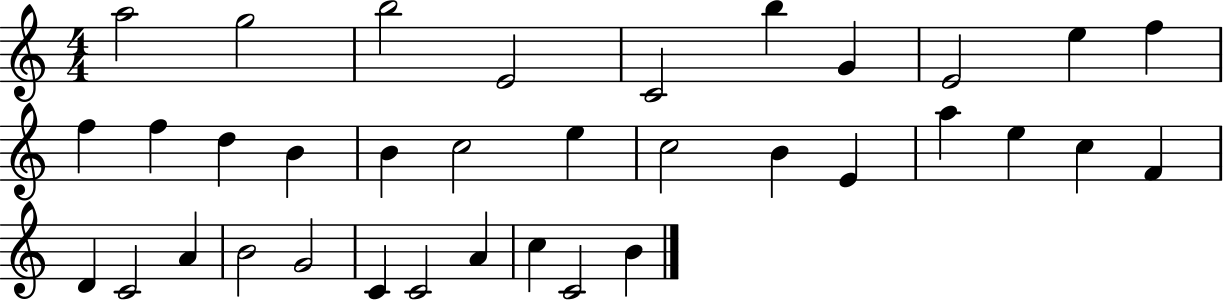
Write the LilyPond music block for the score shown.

{
  \clef treble
  \numericTimeSignature
  \time 4/4
  \key c \major
  a''2 g''2 | b''2 e'2 | c'2 b''4 g'4 | e'2 e''4 f''4 | \break f''4 f''4 d''4 b'4 | b'4 c''2 e''4 | c''2 b'4 e'4 | a''4 e''4 c''4 f'4 | \break d'4 c'2 a'4 | b'2 g'2 | c'4 c'2 a'4 | c''4 c'2 b'4 | \break \bar "|."
}